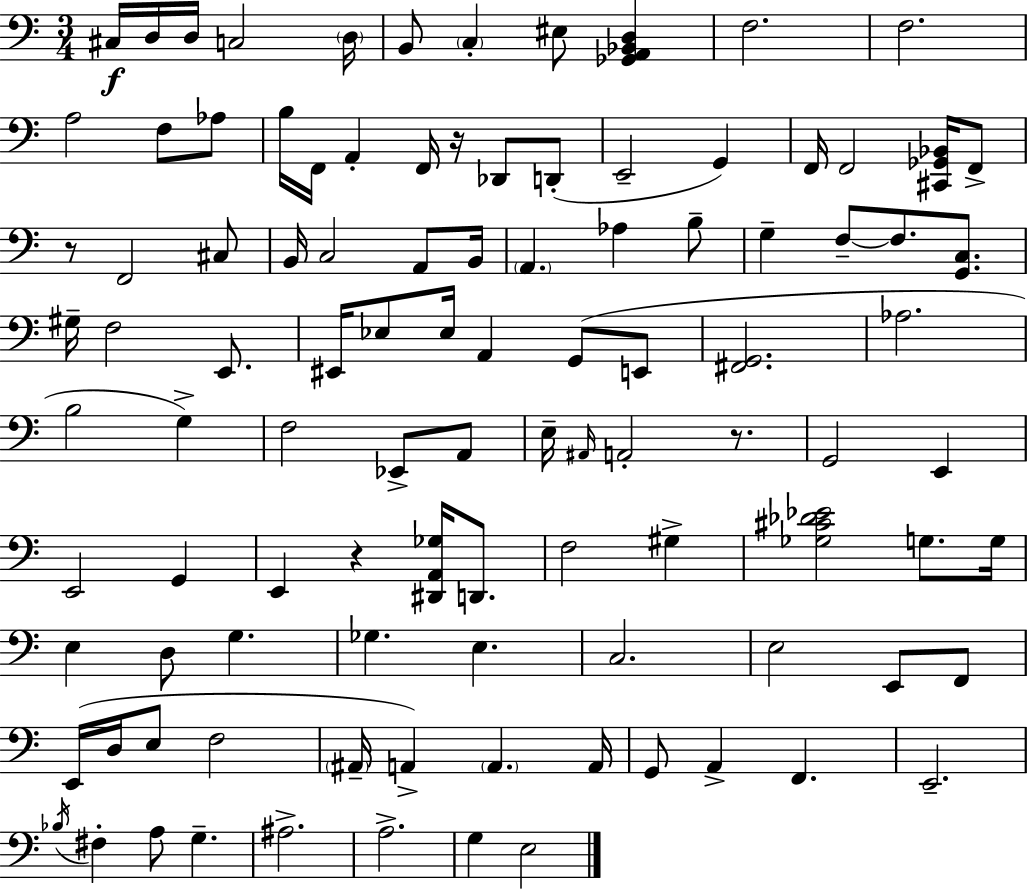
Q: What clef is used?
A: bass